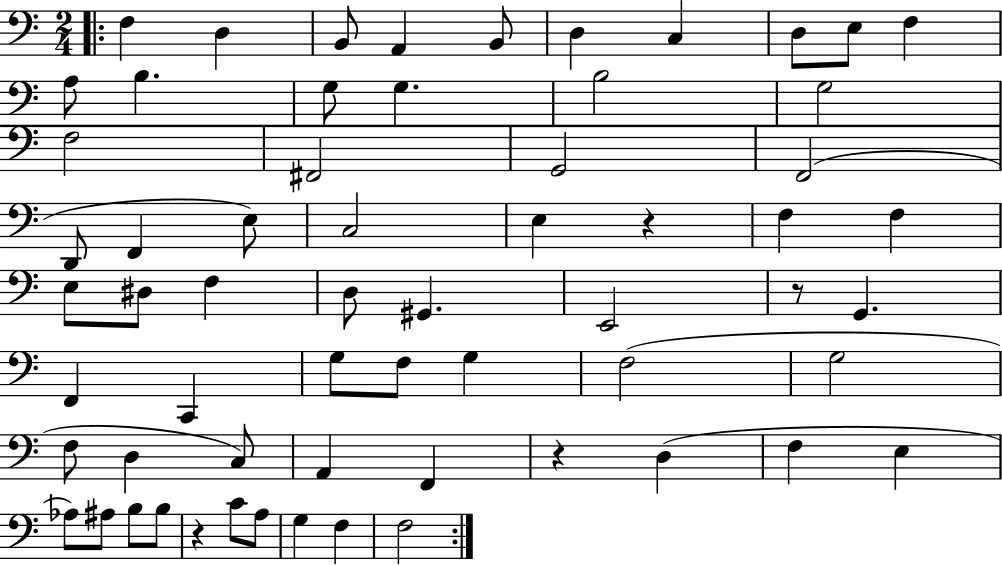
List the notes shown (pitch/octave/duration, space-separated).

F3/q D3/q B2/e A2/q B2/e D3/q C3/q D3/e E3/e F3/q A3/e B3/q. G3/e G3/q. B3/h G3/h F3/h F#2/h G2/h F2/h D2/e F2/q E3/e C3/h E3/q R/q F3/q F3/q E3/e D#3/e F3/q D3/e G#2/q. E2/h R/e G2/q. F2/q C2/q G3/e F3/e G3/q F3/h G3/h F3/e D3/q C3/e A2/q F2/q R/q D3/q F3/q E3/q Ab3/e A#3/e B3/e B3/e R/q C4/e A3/e G3/q F3/q F3/h